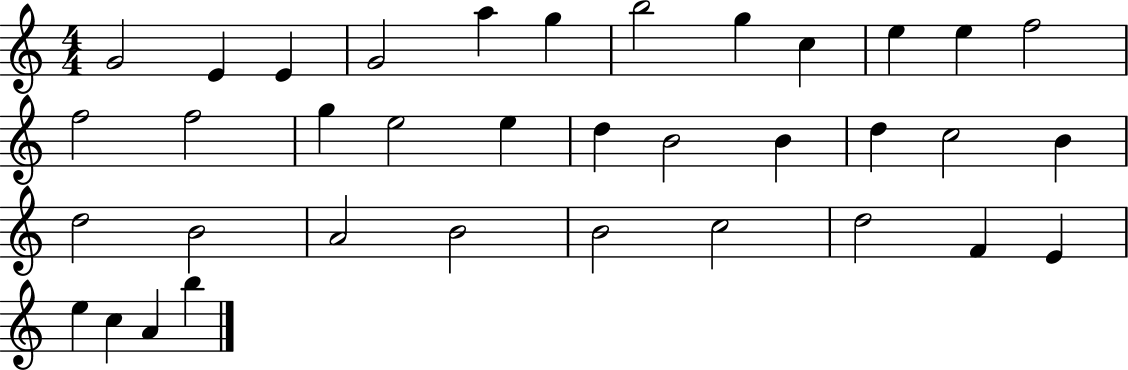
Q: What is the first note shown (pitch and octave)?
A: G4